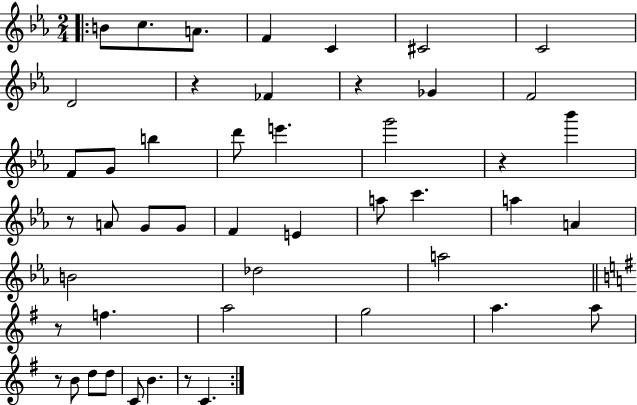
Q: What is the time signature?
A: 2/4